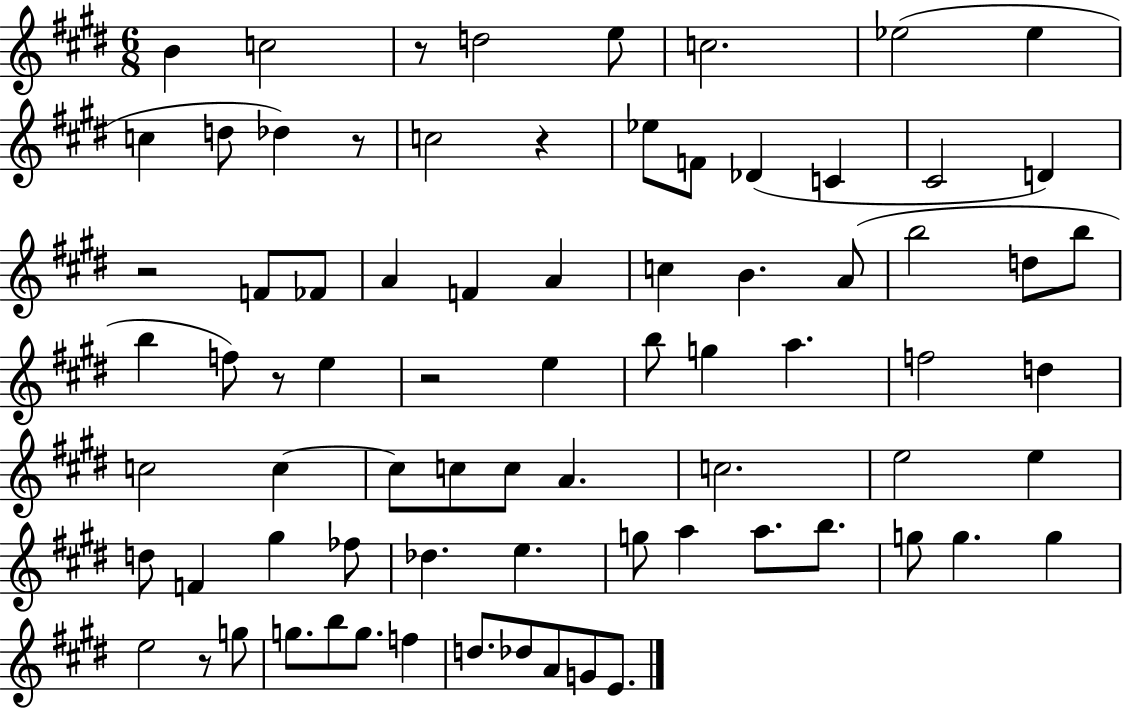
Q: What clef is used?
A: treble